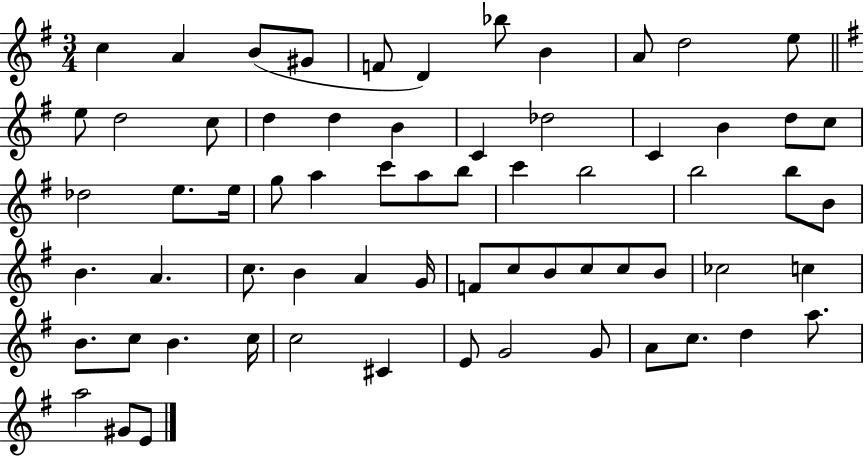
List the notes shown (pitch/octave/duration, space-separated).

C5/q A4/q B4/e G#4/e F4/e D4/q Bb5/e B4/q A4/e D5/h E5/e E5/e D5/h C5/e D5/q D5/q B4/q C4/q Db5/h C4/q B4/q D5/e C5/e Db5/h E5/e. E5/s G5/e A5/q C6/e A5/e B5/e C6/q B5/h B5/h B5/e B4/e B4/q. A4/q. C5/e. B4/q A4/q G4/s F4/e C5/e B4/e C5/e C5/e B4/e Cb5/h C5/q B4/e. C5/e B4/q. C5/s C5/h C#4/q E4/e G4/h G4/e A4/e C5/e. D5/q A5/e. A5/h G#4/e E4/e